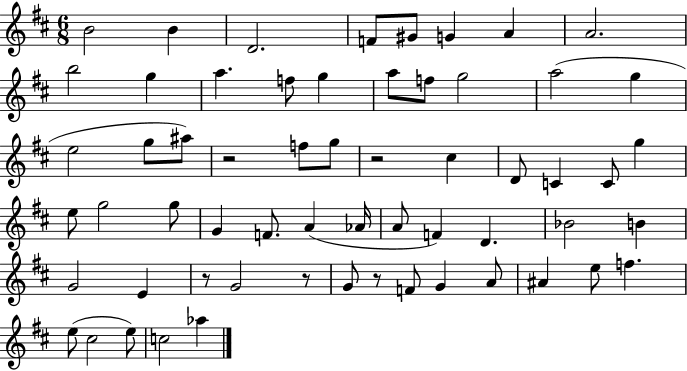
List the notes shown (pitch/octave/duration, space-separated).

B4/h B4/q D4/h. F4/e G#4/e G4/q A4/q A4/h. B5/h G5/q A5/q. F5/e G5/q A5/e F5/e G5/h A5/h G5/q E5/h G5/e A#5/e R/h F5/e G5/e R/h C#5/q D4/e C4/q C4/e G5/q E5/e G5/h G5/e G4/q F4/e. A4/q Ab4/s A4/e F4/q D4/q. Bb4/h B4/q G4/h E4/q R/e G4/h R/e G4/e R/e F4/e G4/q A4/e A#4/q E5/e F5/q. E5/e C#5/h E5/e C5/h Ab5/q